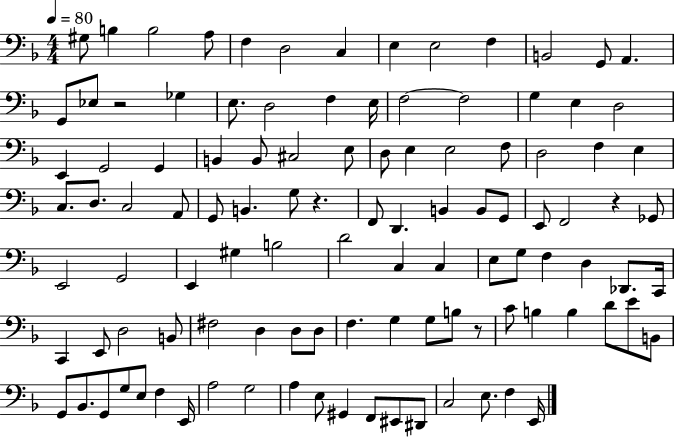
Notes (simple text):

G#3/e B3/q B3/h A3/e F3/q D3/h C3/q E3/q E3/h F3/q B2/h G2/e A2/q. G2/e Eb3/e R/h Gb3/q E3/e. D3/h F3/q E3/s F3/h F3/h G3/q E3/q D3/h E2/q G2/h G2/q B2/q B2/e C#3/h E3/e D3/e E3/q E3/h F3/e D3/h F3/q E3/q C3/e. D3/e. C3/h A2/e G2/e B2/q. G3/e R/q. F2/e D2/q. B2/q B2/e G2/e E2/e F2/h R/q Gb2/e E2/h G2/h E2/q G#3/q B3/h D4/h C3/q C3/q E3/e G3/e F3/q D3/q Db2/e. C2/s C2/q E2/e D3/h B2/e F#3/h D3/q D3/e D3/e F3/q. G3/q G3/e B3/e R/e C4/e B3/q B3/q D4/e E4/e B2/e G2/e Bb2/e. G2/e G3/e E3/e F3/q E2/s A3/h G3/h A3/q E3/e G#2/q F2/e E#2/e D#2/e C3/h E3/e. F3/q E2/s